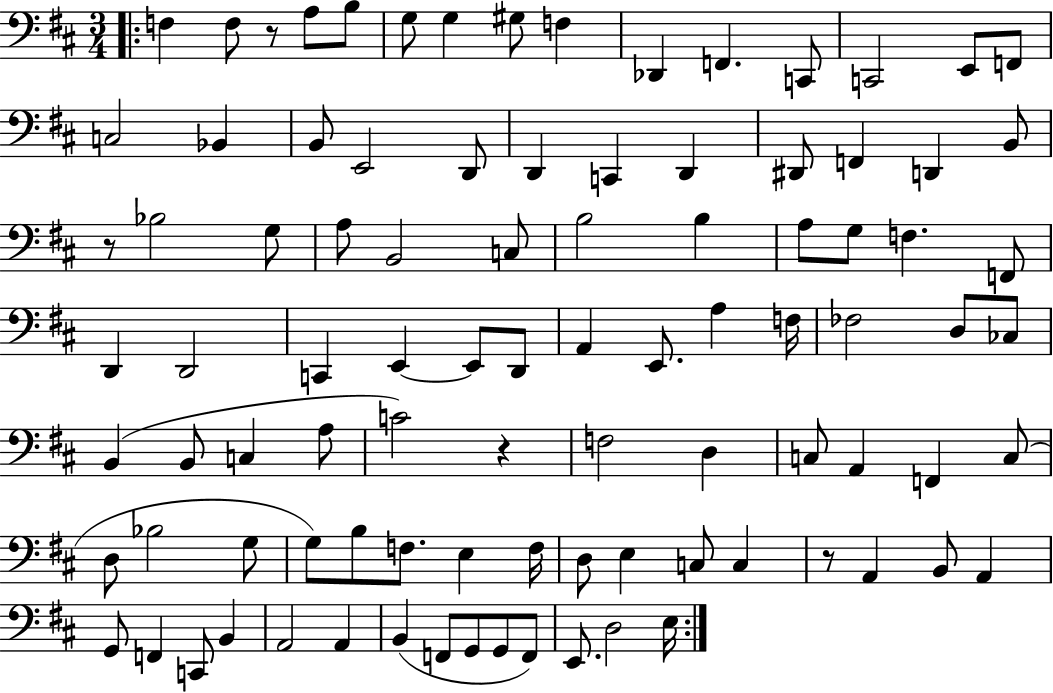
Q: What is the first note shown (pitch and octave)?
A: F3